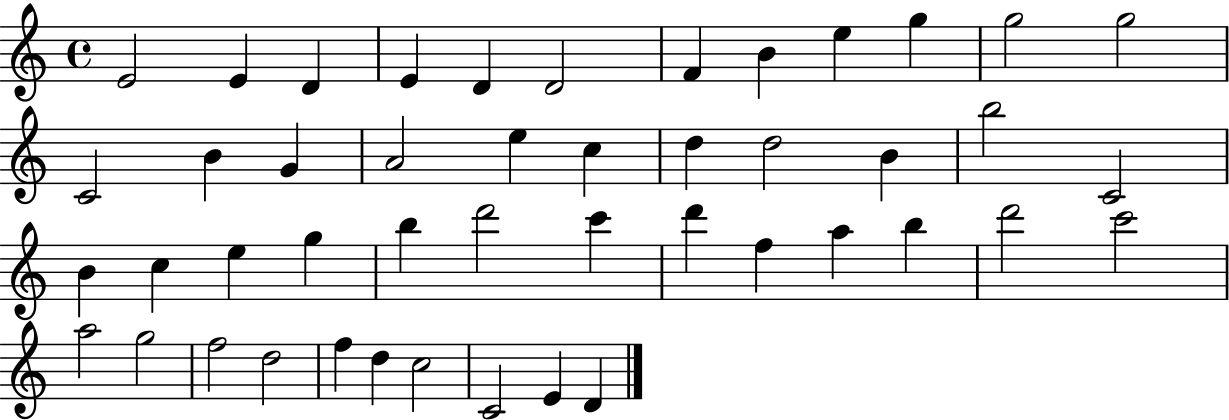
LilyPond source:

{
  \clef treble
  \time 4/4
  \defaultTimeSignature
  \key c \major
  e'2 e'4 d'4 | e'4 d'4 d'2 | f'4 b'4 e''4 g''4 | g''2 g''2 | \break c'2 b'4 g'4 | a'2 e''4 c''4 | d''4 d''2 b'4 | b''2 c'2 | \break b'4 c''4 e''4 g''4 | b''4 d'''2 c'''4 | d'''4 f''4 a''4 b''4 | d'''2 c'''2 | \break a''2 g''2 | f''2 d''2 | f''4 d''4 c''2 | c'2 e'4 d'4 | \break \bar "|."
}